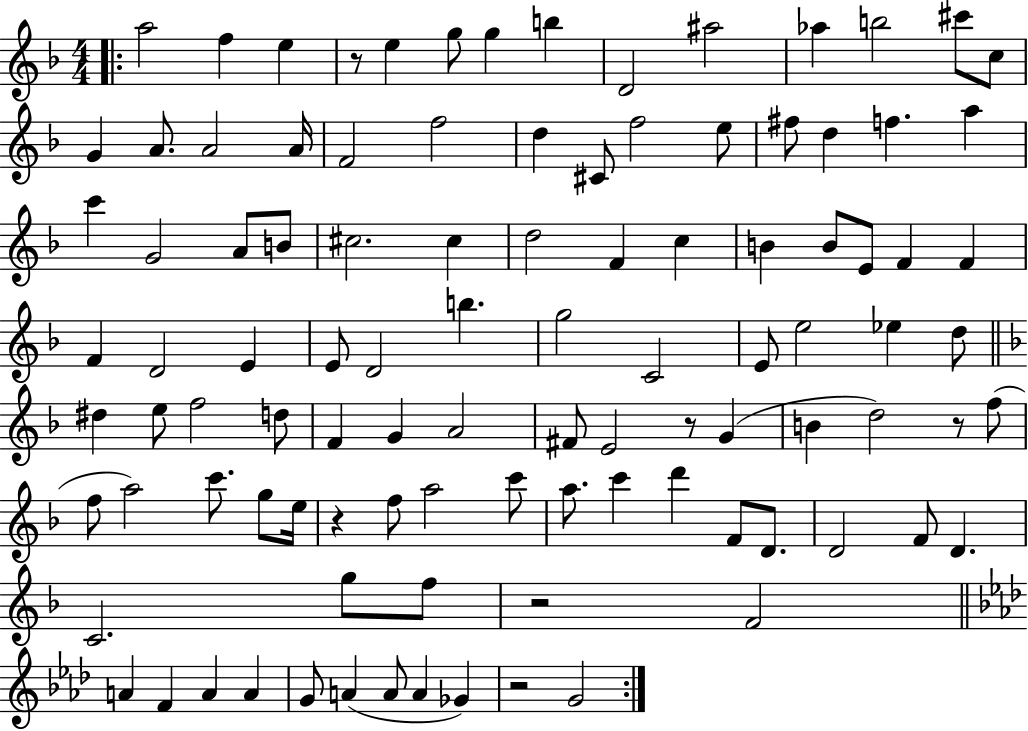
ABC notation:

X:1
T:
M:4/4
L:1/8
K:F
|: a4 f2 e2 | z e2 g g2 =b2 | D4 ^a4 | _a2 =b4 ^c' =c |
G2 A3/2 A4 A/2 | F4 f4 | d2 ^C f4 e | ^f d2 =f3 a2 |
c'2 G4 A =B | ^c6 ^c2 | d4 F2 c2 | =B2 =B E F2 F2 |
F2 D4 E2 | E D4 =b3 | g4 C4 | E e4 _e2 d ||
K:Dm
^d2 e f4 =d | F2 G2 A4 | ^F E4 z (G2 | =B2 d4) z (f |
f a4) c'3/2 g e/2 | z2 f a4 c' | a3/2 c'2 d'2 F D3/2 | D4 F D3 |
C6 g f | z4 F4 ||
K:Ab
=A2 F2 =A2 =A2 | G (=A2 =A =A2 _G2) | z4 G4 :|